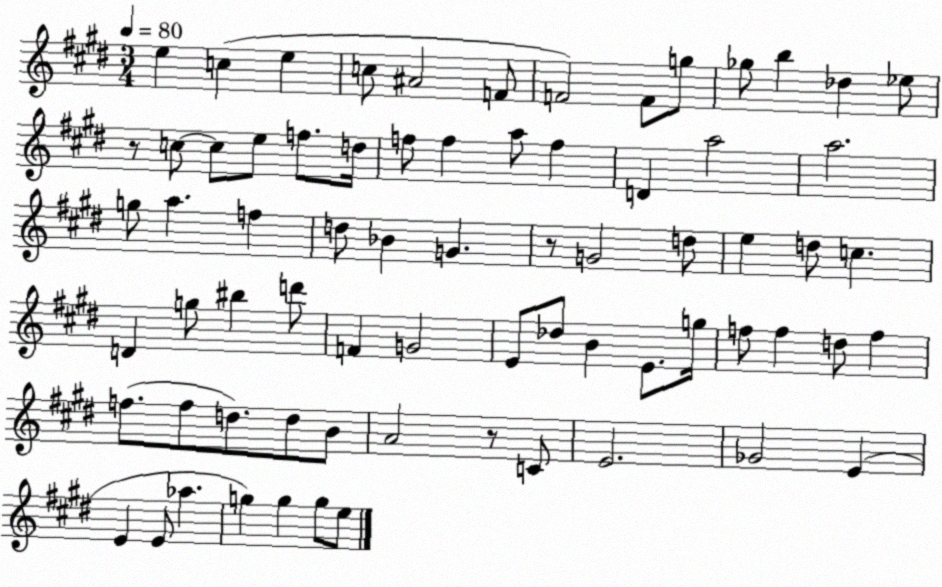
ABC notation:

X:1
T:
M:3/4
L:1/8
Q:1/4=80
K:E
e2 (=c2 e2 | =c ^A4 =F | =F4) =F =g | _g b2 _d2 _e |
z =c- =c e =f3/2 =d/2 | =f =f2 a =f2 | =D2 a4 | a6 |
=g a3 =f2 | =d _B2 =G3 | z =G4 =d | e2 =d =c3 |
=D2 =g ^b2 =d' | =F2 =G4 | E _d B2 E3/2 =g/2 | =f =f2 =d =f2 |
(=f3/2 =f =d3/2) =d B | A4 z =C | E6 | _G4 (E2 |
E2 E _a3 | =g2) =g2 =g e |]